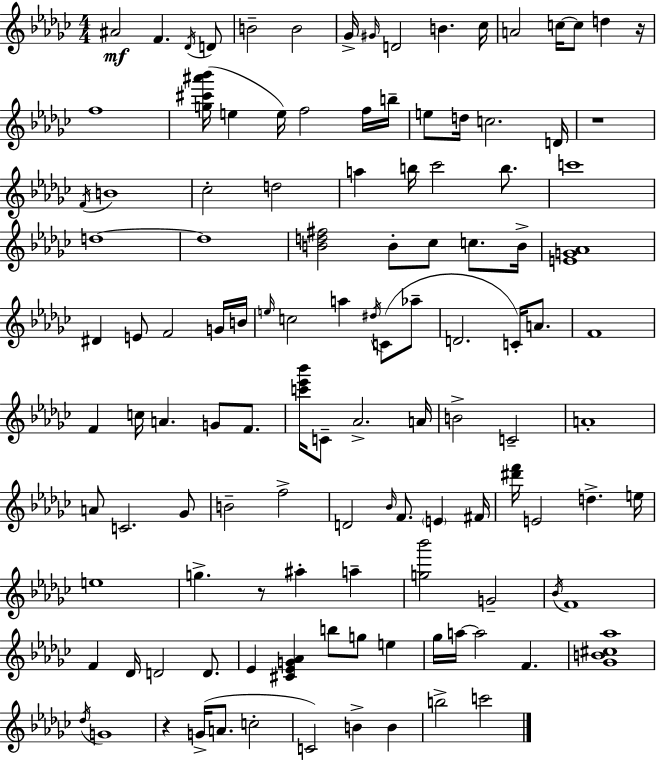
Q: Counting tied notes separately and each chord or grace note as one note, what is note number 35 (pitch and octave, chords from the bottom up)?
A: C6